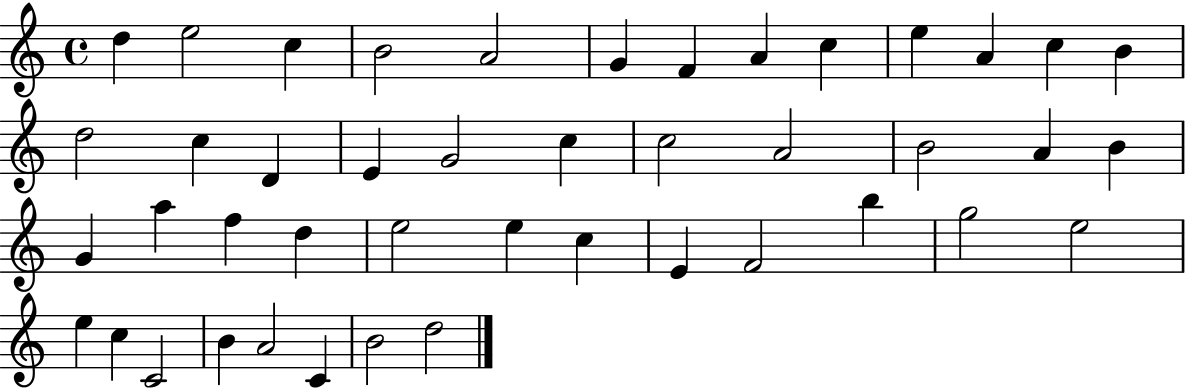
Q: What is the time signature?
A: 4/4